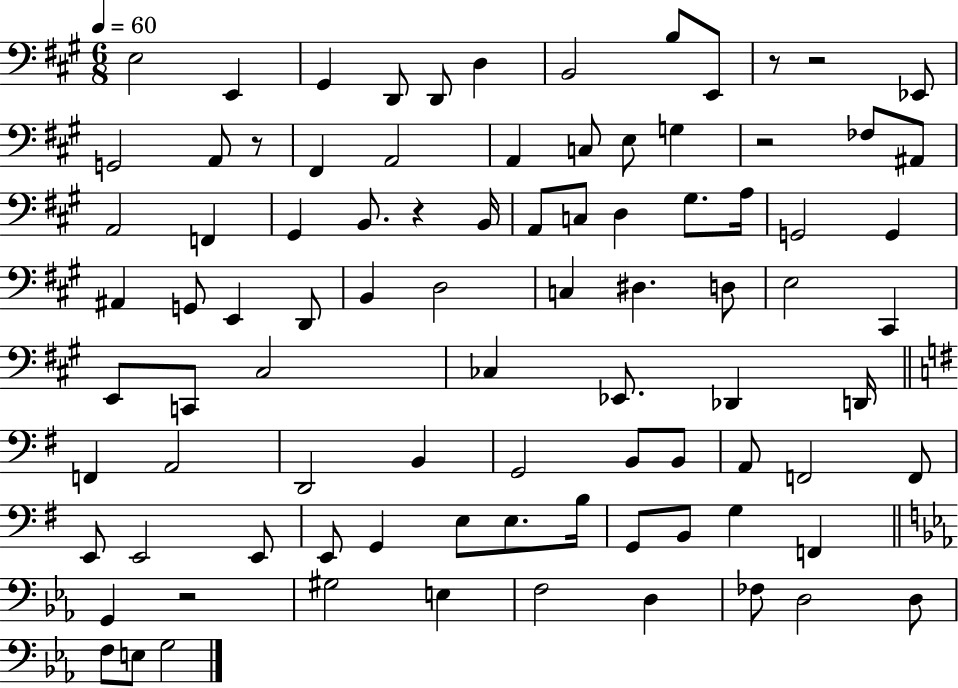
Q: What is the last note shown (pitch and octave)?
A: G3